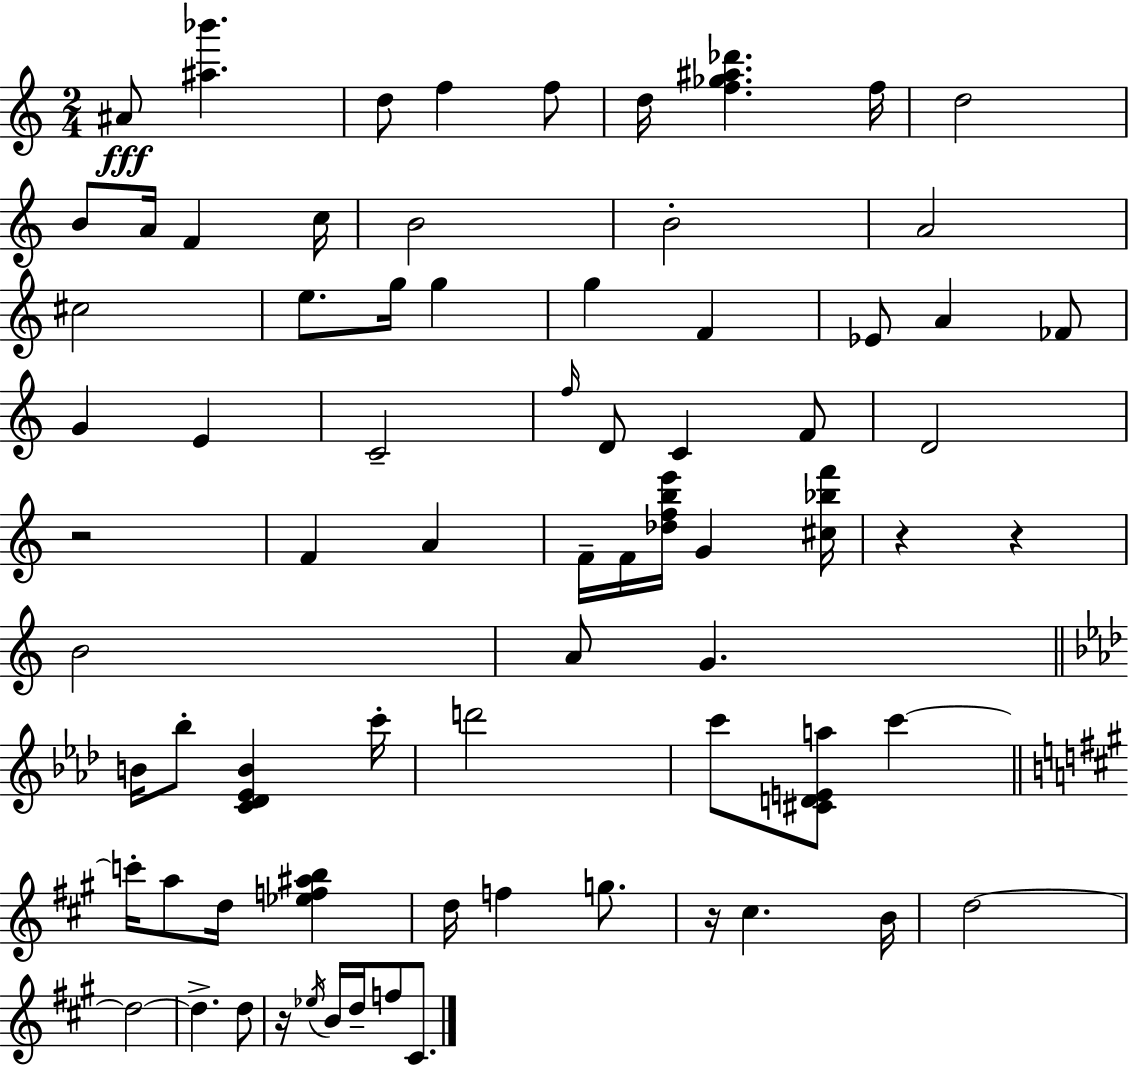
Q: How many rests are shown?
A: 5